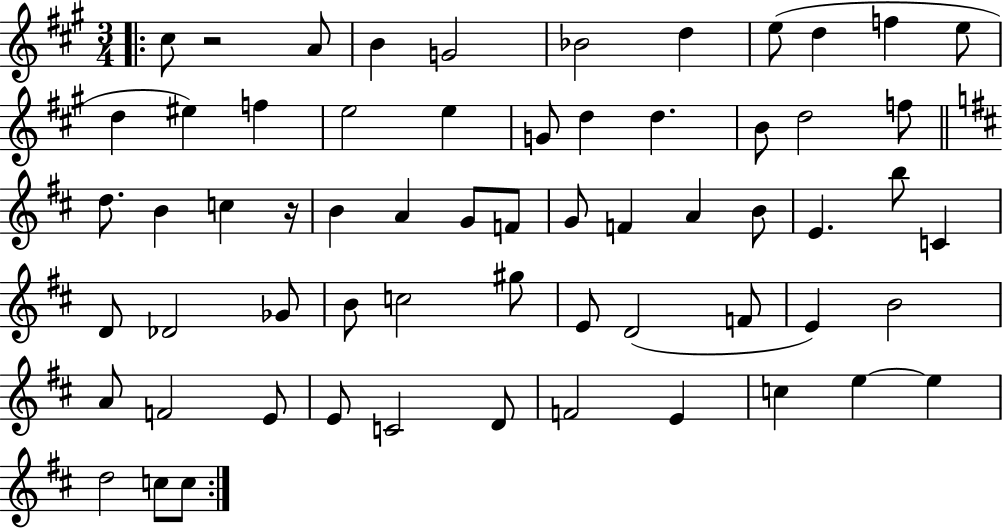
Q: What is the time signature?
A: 3/4